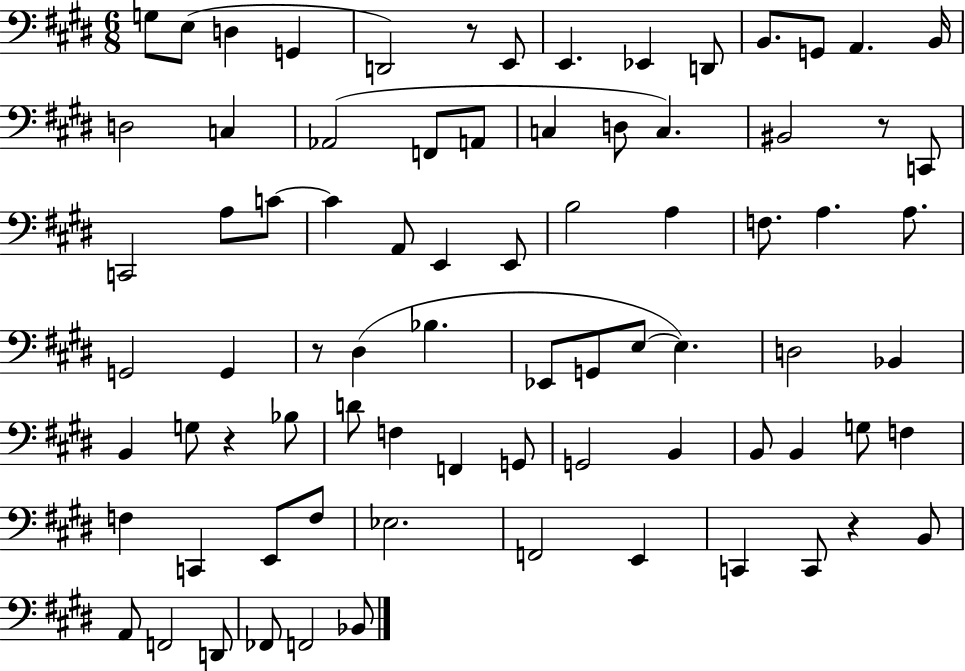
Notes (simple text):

G3/e E3/e D3/q G2/q D2/h R/e E2/e E2/q. Eb2/q D2/e B2/e. G2/e A2/q. B2/s D3/h C3/q Ab2/h F2/e A2/e C3/q D3/e C3/q. B#2/h R/e C2/e C2/h A3/e C4/e C4/q A2/e E2/q E2/e B3/h A3/q F3/e. A3/q. A3/e. G2/h G2/q R/e D#3/q Bb3/q. Eb2/e G2/e E3/e E3/q. D3/h Bb2/q B2/q G3/e R/q Bb3/e D4/e F3/q F2/q G2/e G2/h B2/q B2/e B2/q G3/e F3/q F3/q C2/q E2/e F3/e Eb3/h. F2/h E2/q C2/q C2/e R/q B2/e A2/e F2/h D2/e Fb2/e F2/h Bb2/e